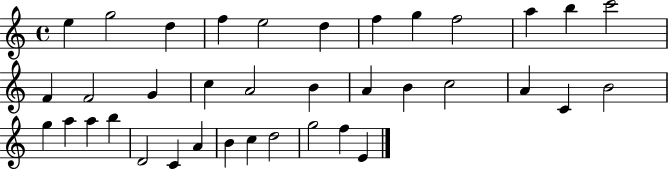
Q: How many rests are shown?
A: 0